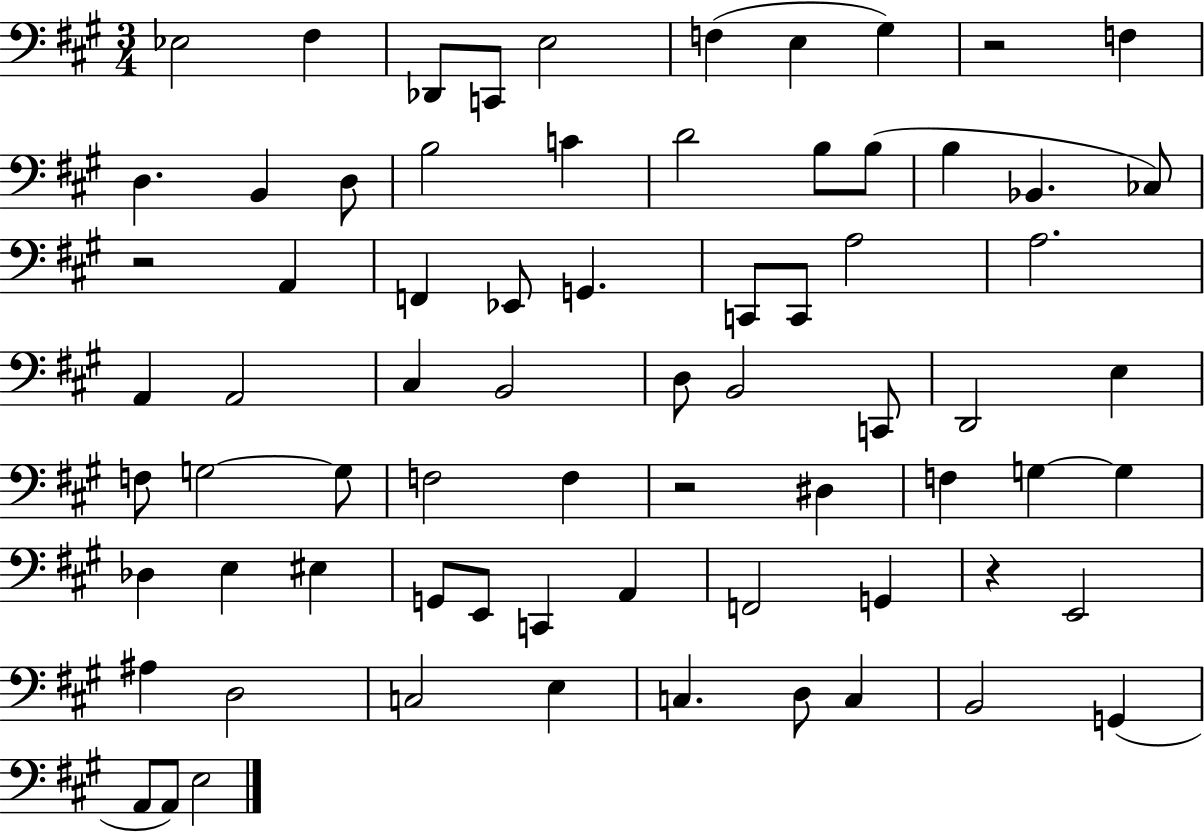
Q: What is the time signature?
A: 3/4